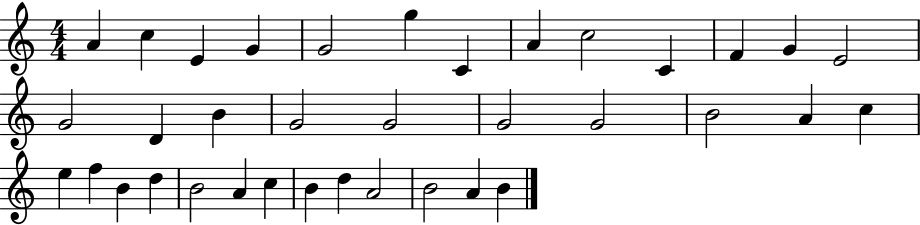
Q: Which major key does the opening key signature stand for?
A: C major